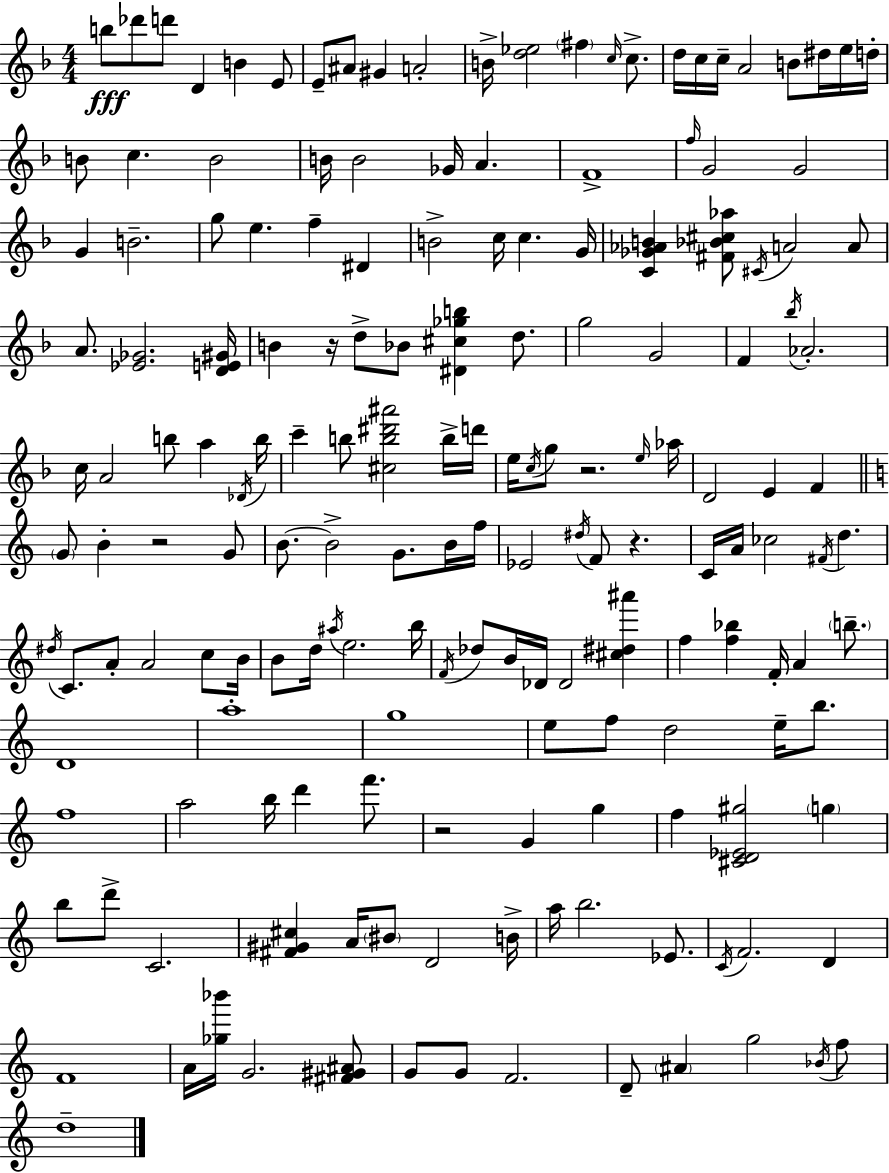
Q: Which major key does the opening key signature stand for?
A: F major